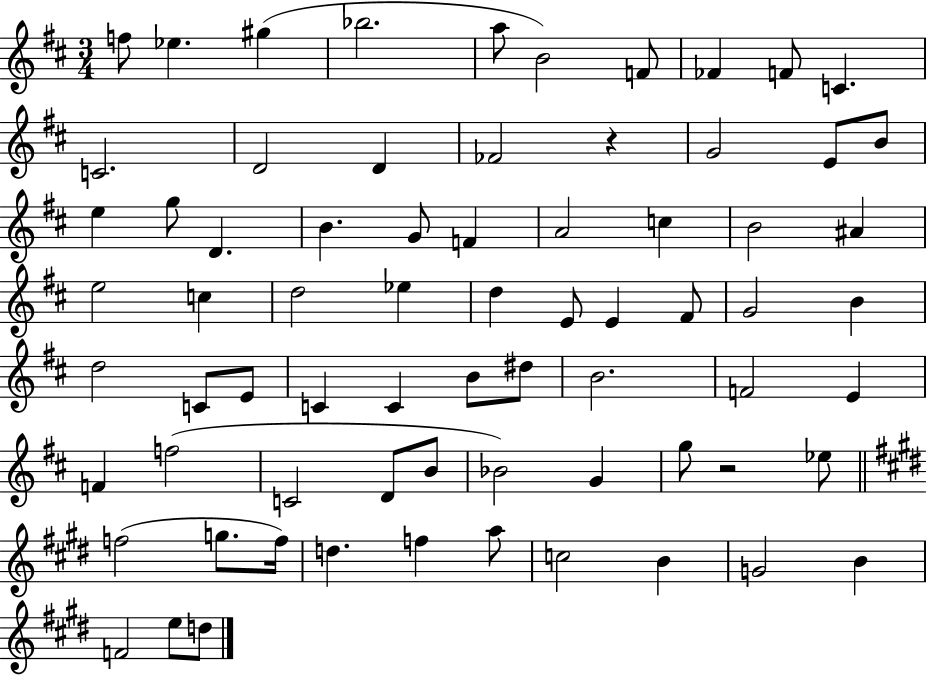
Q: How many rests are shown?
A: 2